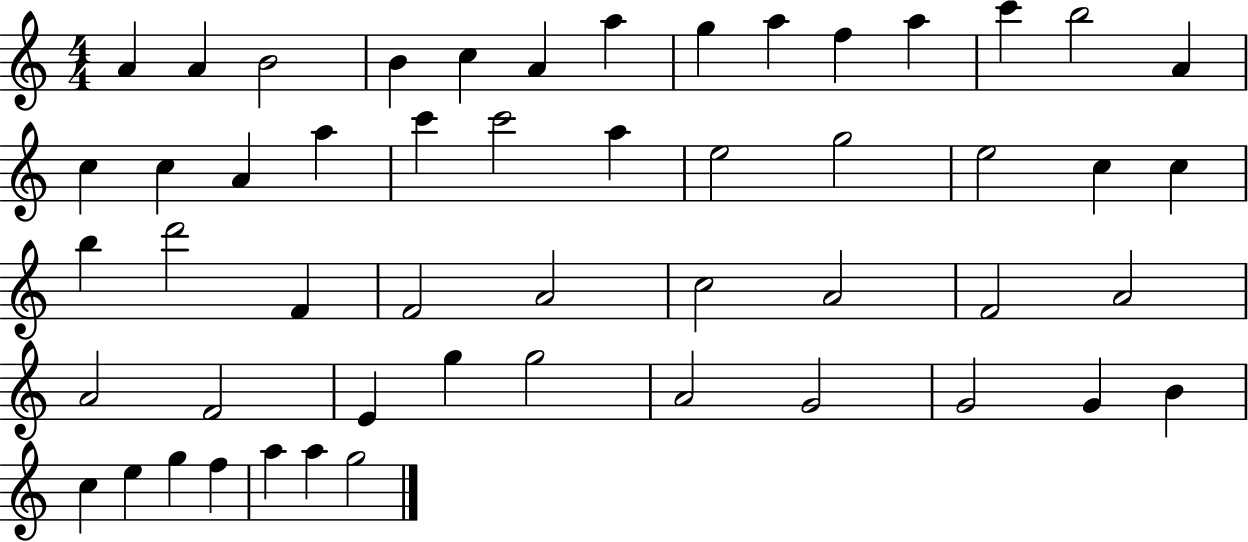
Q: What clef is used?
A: treble